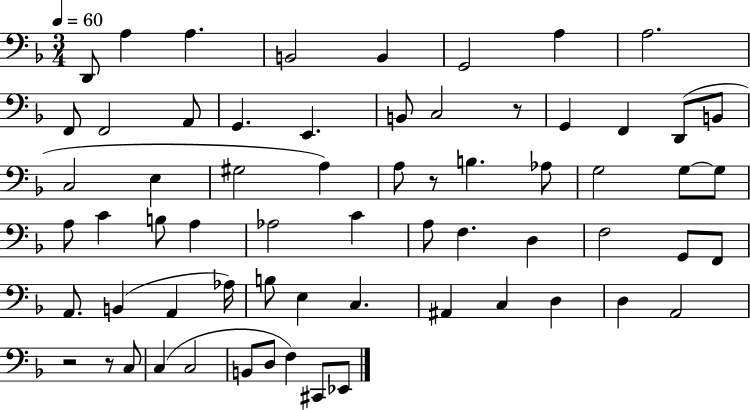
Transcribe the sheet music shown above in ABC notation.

X:1
T:
M:3/4
L:1/8
Q:1/4=60
K:F clef=bass
D,, A,2 A,3 | =B,,4 =B,,2 | G,,4 A,2 | A,6 |
F,, F,,4 A,, | G,,3 E,,3 | =B,, C,4 z | G,,2 F,,2 (D,, =B,, |
C,4 E,2 | ^G,4 A,2) | A, z =B,3 _A, | G,4 G,- G, |
A, C2 =B, A,2 | _A,4 C2 | A, F,3 D,2 | F,4 G,, F,, |
A,,3/2 (=B,,2 A,,2 _A,/2) | =B, E,2 C,3 | ^A,,2 C,2 D,2 | D,2 A,,4 |
z4 z C, | (C,2 C,4 | =B,, D, F,2) ^C,, _E,, |]